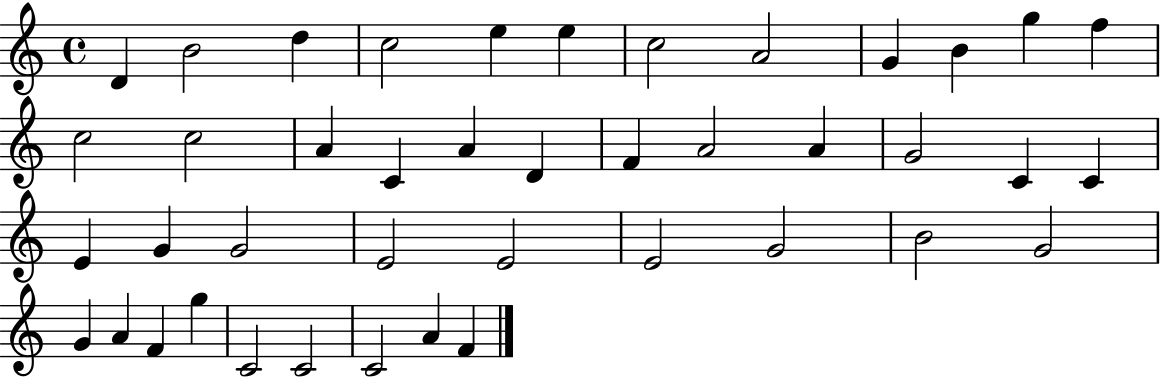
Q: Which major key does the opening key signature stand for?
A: C major